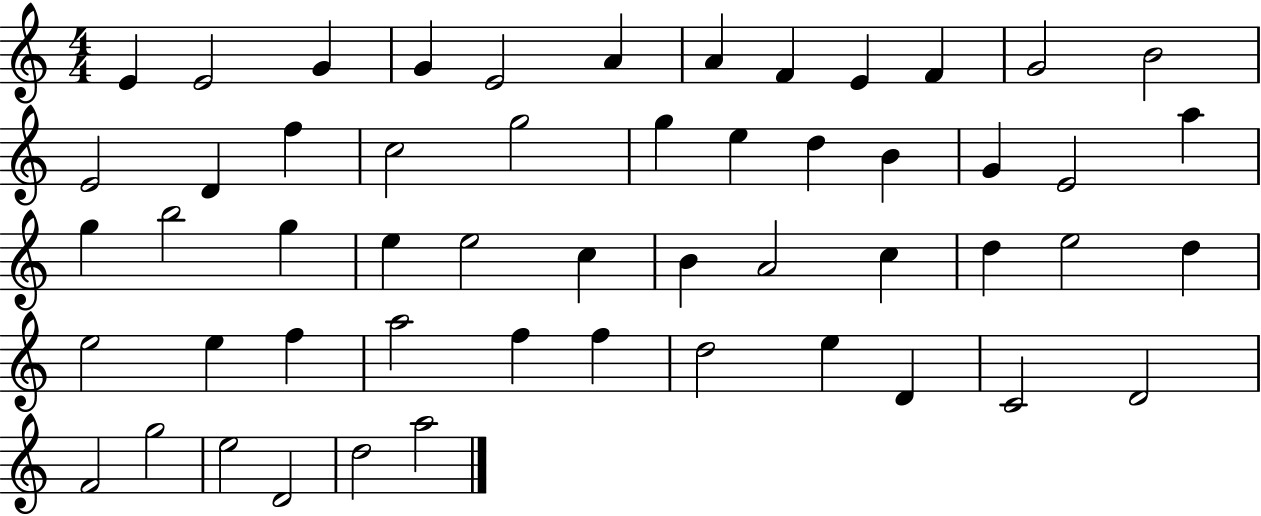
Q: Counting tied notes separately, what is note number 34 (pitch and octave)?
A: D5